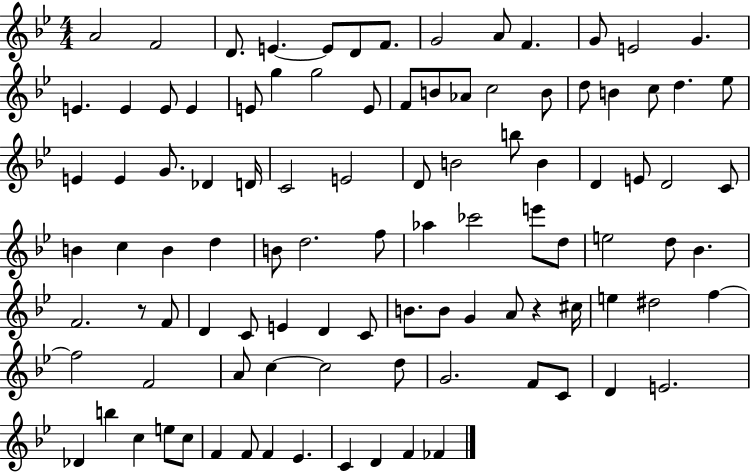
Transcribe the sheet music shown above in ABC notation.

X:1
T:
M:4/4
L:1/8
K:Bb
A4 F4 | D3/2 =E3- =E D F3/2 | G4 A F3 | G =E4 G3 |
=E3 =E2 =E =E2 | =E g2 g4 =E | F =B _A c4 =B | d =B2 c d3 e |
=E2 =E2 G3/2 _D2 =D/2 | C4 =E4 | D =B4 =b =B2 | D2 =E D4 C |
=B2 c2 =B2 d2 | =B d6 f | _a2 _c'4 =e' d | =e4 d B3 |
F6 z F | D2 C =E2 D2 C | =B3/2 =B G2 A z2 ^c/2 | =e2 ^d4 f2- |
f4 F4 | A c2- c4 d | G6 F C | D2 =E6 |
_D2 =b2 c2 =e c | F2 F F2 E3 | C2 D2 F2 _F2 |]